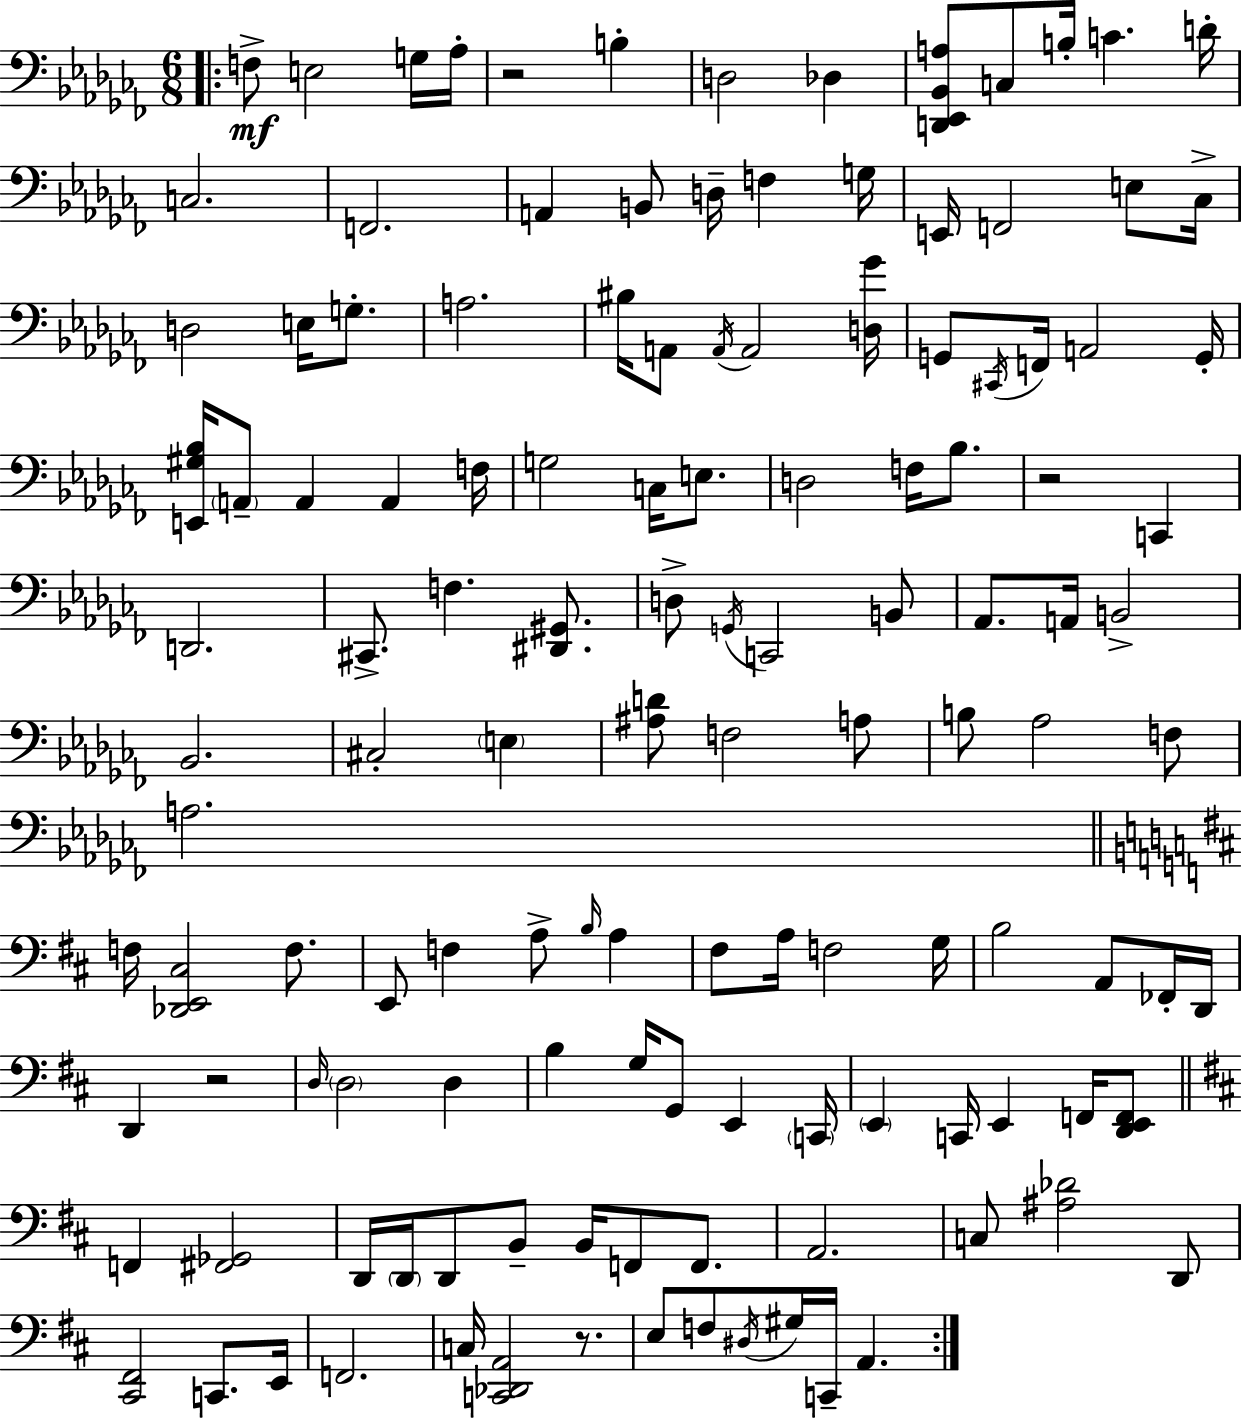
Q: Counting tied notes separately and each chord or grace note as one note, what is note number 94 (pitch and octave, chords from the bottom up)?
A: E2